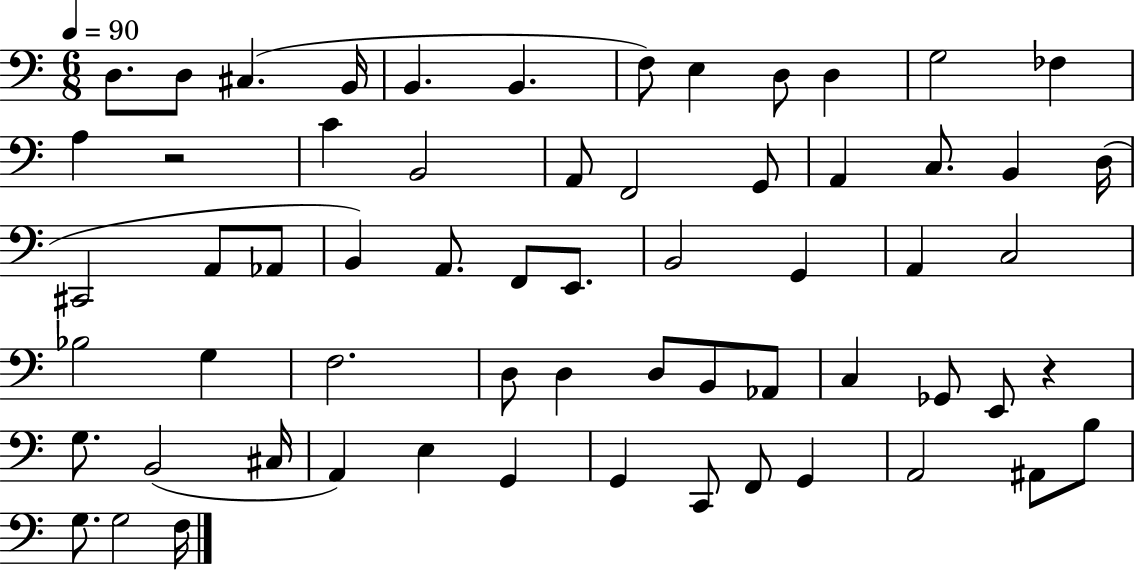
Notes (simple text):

D3/e. D3/e C#3/q. B2/s B2/q. B2/q. F3/e E3/q D3/e D3/q G3/h Fb3/q A3/q R/h C4/q B2/h A2/e F2/h G2/e A2/q C3/e. B2/q D3/s C#2/h A2/e Ab2/e B2/q A2/e. F2/e E2/e. B2/h G2/q A2/q C3/h Bb3/h G3/q F3/h. D3/e D3/q D3/e B2/e Ab2/e C3/q Gb2/e E2/e R/q G3/e. B2/h C#3/s A2/q E3/q G2/q G2/q C2/e F2/e G2/q A2/h A#2/e B3/e G3/e. G3/h F3/s